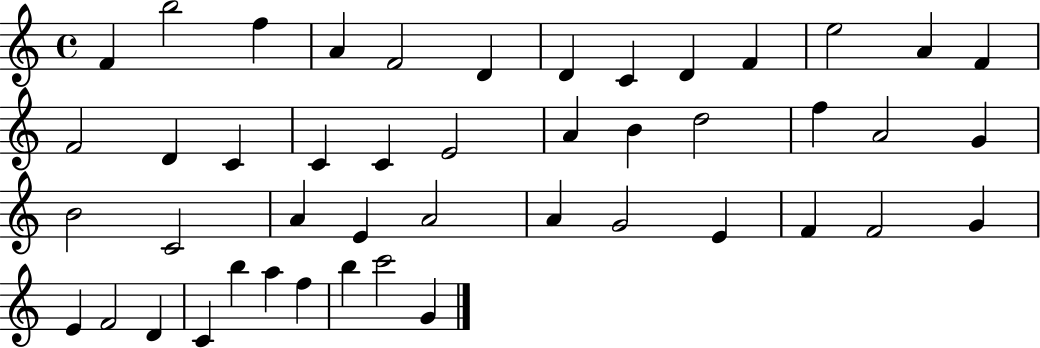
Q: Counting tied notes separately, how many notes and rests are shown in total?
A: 46